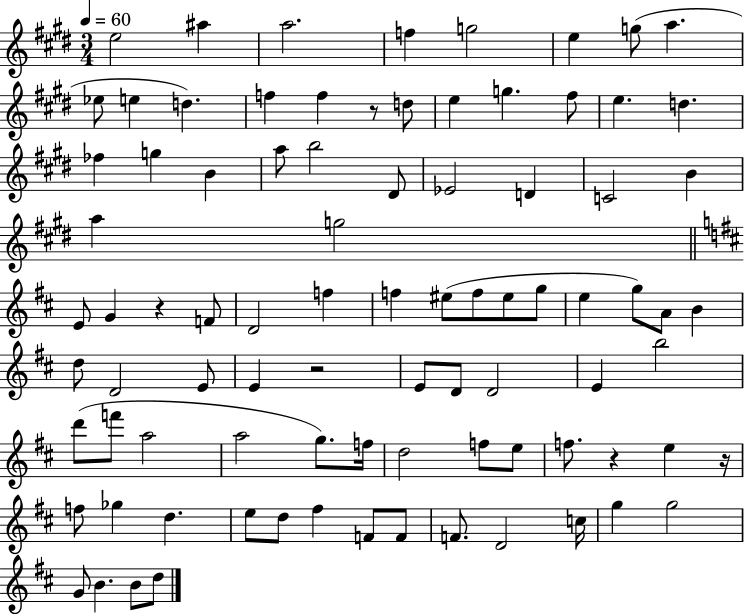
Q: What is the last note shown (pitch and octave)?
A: D5